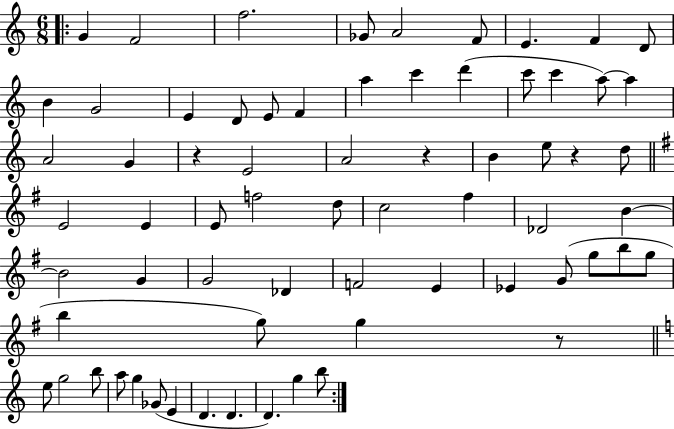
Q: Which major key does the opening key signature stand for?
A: C major